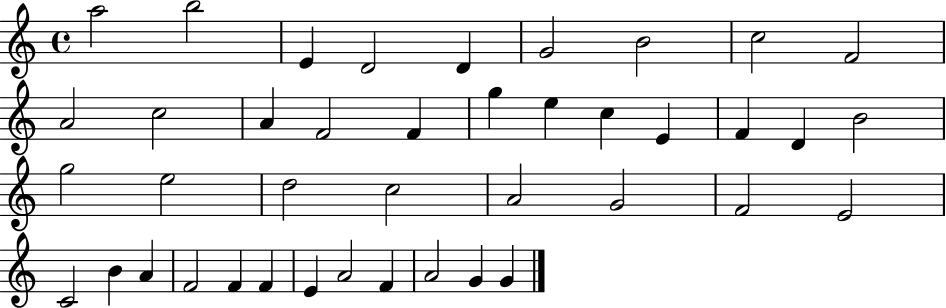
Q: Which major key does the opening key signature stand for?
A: C major